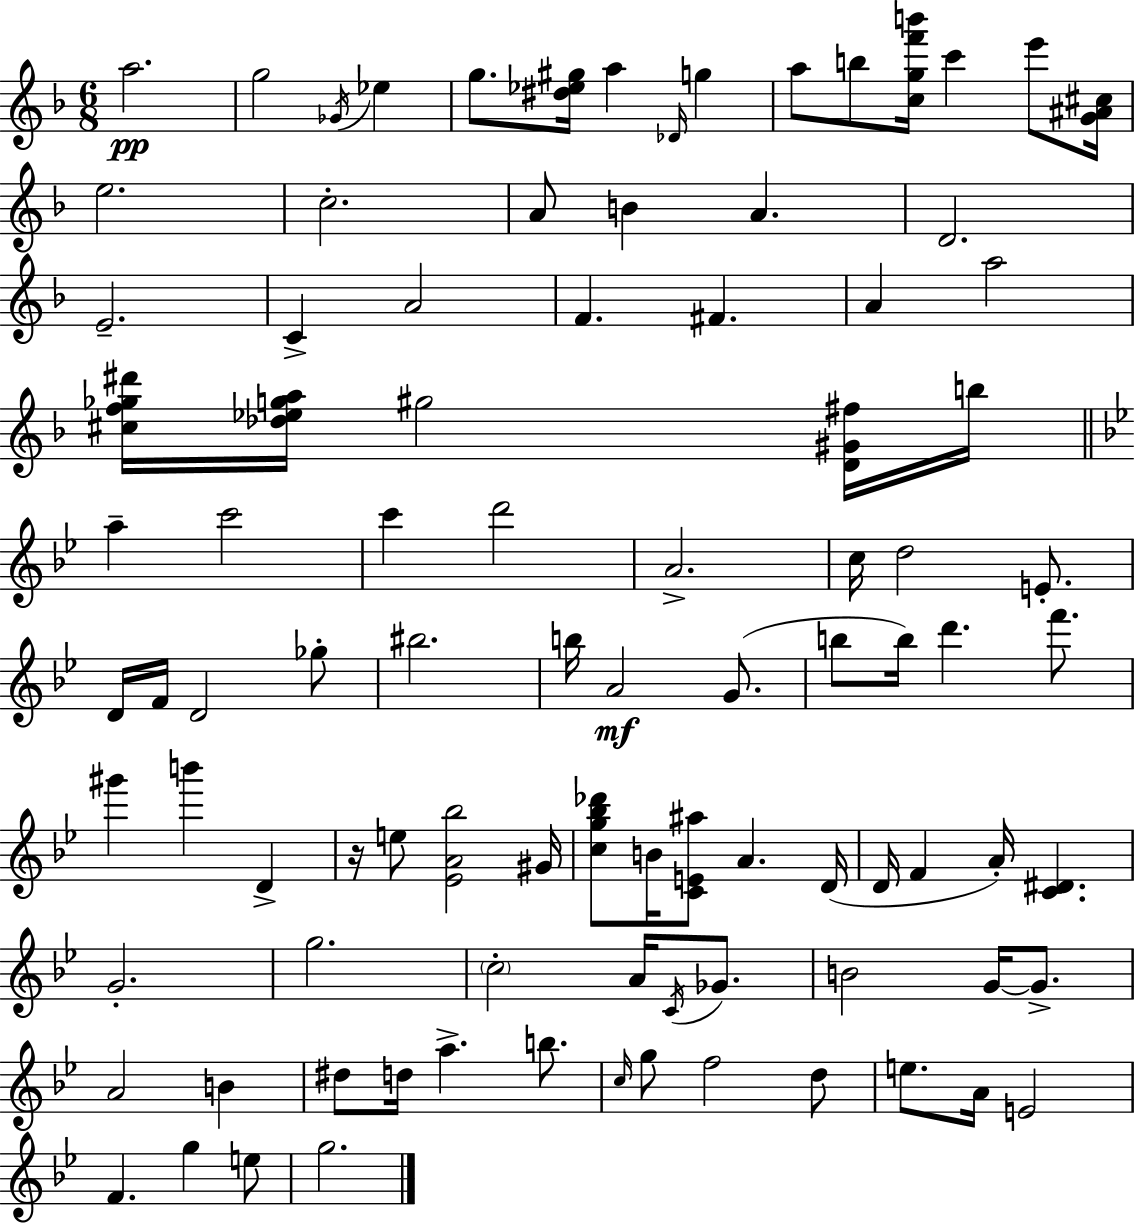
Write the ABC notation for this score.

X:1
T:
M:6/8
L:1/8
K:F
!pp!a6 | g4 {/_G/2} _e2 | g3/2 [^d_e^g]/2 a2 {_D/2} =g2 | a =b [cgf'=b']/2 c'2 e' [G^A^c]/2 |
e6 | .c6 | A =B2 A3 | D6 |
!tenuto!E6 | !accent!C2 A4 | F3 ^F3 | A2 a4 |
[^cf_g^d']/2 [_d_e=ga]/2 ^g4 [=D^G^f]/2 =b/2 ||
K:Bb
!tenuto!a2 c'4 | c'2 d'4 | !accent!A6 | c/2 d4 .=E3/2 |
D/2 F/2 D4 ._g | ^b6 | =b/2 !mf!A4 (G3/2 | =b =b/2) d'3 f'3/2 |
^g'2 =b'2 !accent!D2 | z/2 =e [_EAb]4 ^G/2 | [cgb_d'] =B/2 [C=E^a] =A3 (=D/2 | D/2 F2 .A/2) [C^D]3 |
.G6 | g6 | .c4 A/2 {/C/2} _G3/2 | =B4 G/2- !accent!G3/2 |
A4 =B2 | ^d =d/2 !accent!a3 =b3/2 | {c/2} g f4 d | =e3/2 A/2 =E4 |
F3 g2 =e | g6 |]